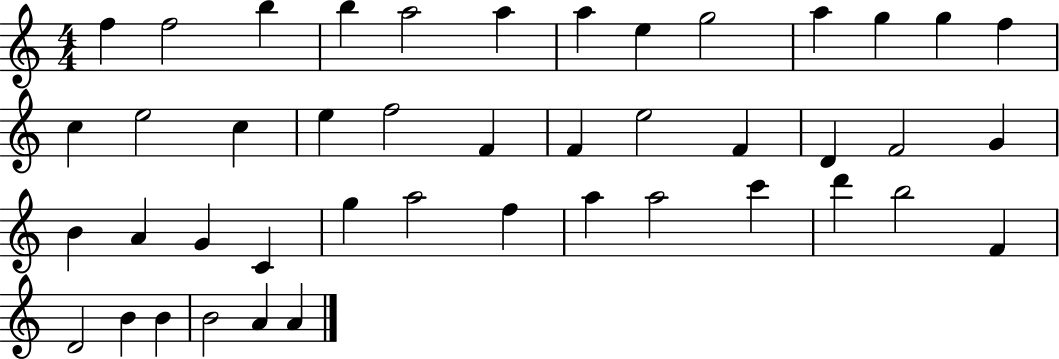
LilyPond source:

{
  \clef treble
  \numericTimeSignature
  \time 4/4
  \key c \major
  f''4 f''2 b''4 | b''4 a''2 a''4 | a''4 e''4 g''2 | a''4 g''4 g''4 f''4 | \break c''4 e''2 c''4 | e''4 f''2 f'4 | f'4 e''2 f'4 | d'4 f'2 g'4 | \break b'4 a'4 g'4 c'4 | g''4 a''2 f''4 | a''4 a''2 c'''4 | d'''4 b''2 f'4 | \break d'2 b'4 b'4 | b'2 a'4 a'4 | \bar "|."
}